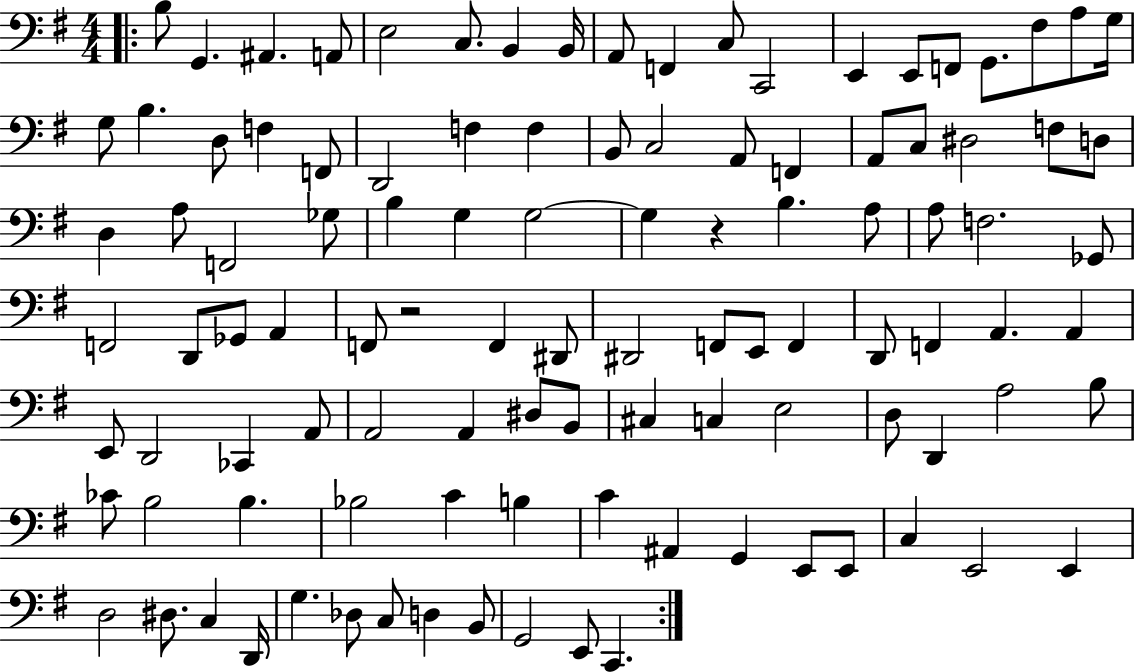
{
  \clef bass
  \numericTimeSignature
  \time 4/4
  \key g \major
  \repeat volta 2 { \bar ".|:" b8 g,4. ais,4. a,8 | e2 c8. b,4 b,16 | a,8 f,4 c8 c,2 | e,4 e,8 f,8 g,8. fis8 a8 g16 | \break g8 b4. d8 f4 f,8 | d,2 f4 f4 | b,8 c2 a,8 f,4 | a,8 c8 dis2 f8 d8 | \break d4 a8 f,2 ges8 | b4 g4 g2~ | g4 r4 b4. a8 | a8 f2. ges,8 | \break f,2 d,8 ges,8 a,4 | f,8 r2 f,4 dis,8 | dis,2 f,8 e,8 f,4 | d,8 f,4 a,4. a,4 | \break e,8 d,2 ces,4 a,8 | a,2 a,4 dis8 b,8 | cis4 c4 e2 | d8 d,4 a2 b8 | \break ces'8 b2 b4. | bes2 c'4 b4 | c'4 ais,4 g,4 e,8 e,8 | c4 e,2 e,4 | \break d2 dis8. c4 d,16 | g4. des8 c8 d4 b,8 | g,2 e,8 c,4. | }
}